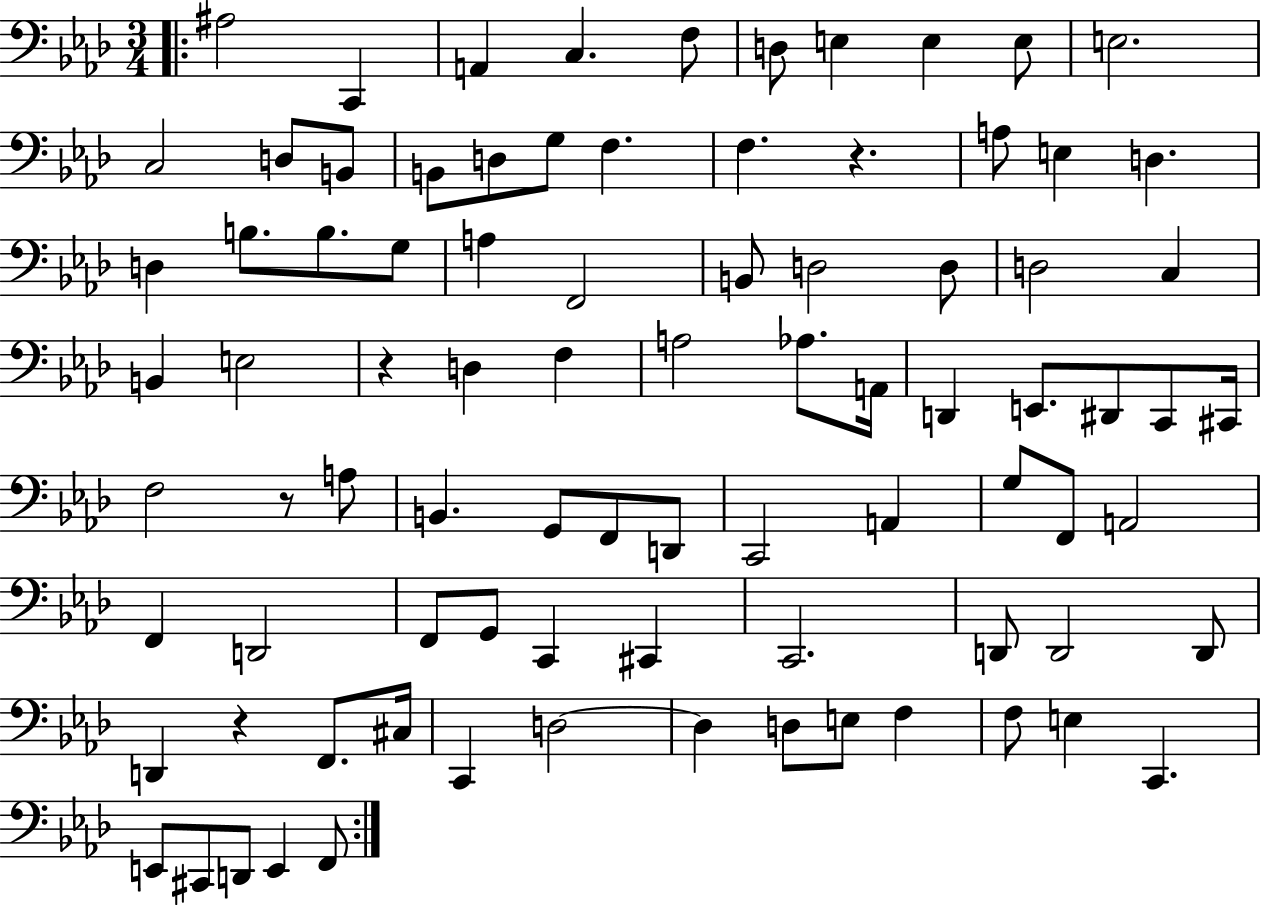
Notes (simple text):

A#3/h C2/q A2/q C3/q. F3/e D3/e E3/q E3/q E3/e E3/h. C3/h D3/e B2/e B2/e D3/e G3/e F3/q. F3/q. R/q. A3/e E3/q D3/q. D3/q B3/e. B3/e. G3/e A3/q F2/h B2/e D3/h D3/e D3/h C3/q B2/q E3/h R/q D3/q F3/q A3/h Ab3/e. A2/s D2/q E2/e. D#2/e C2/e C#2/s F3/h R/e A3/e B2/q. G2/e F2/e D2/e C2/h A2/q G3/e F2/e A2/h F2/q D2/h F2/e G2/e C2/q C#2/q C2/h. D2/e D2/h D2/e D2/q R/q F2/e. C#3/s C2/q D3/h D3/q D3/e E3/e F3/q F3/e E3/q C2/q. E2/e C#2/e D2/e E2/q F2/e